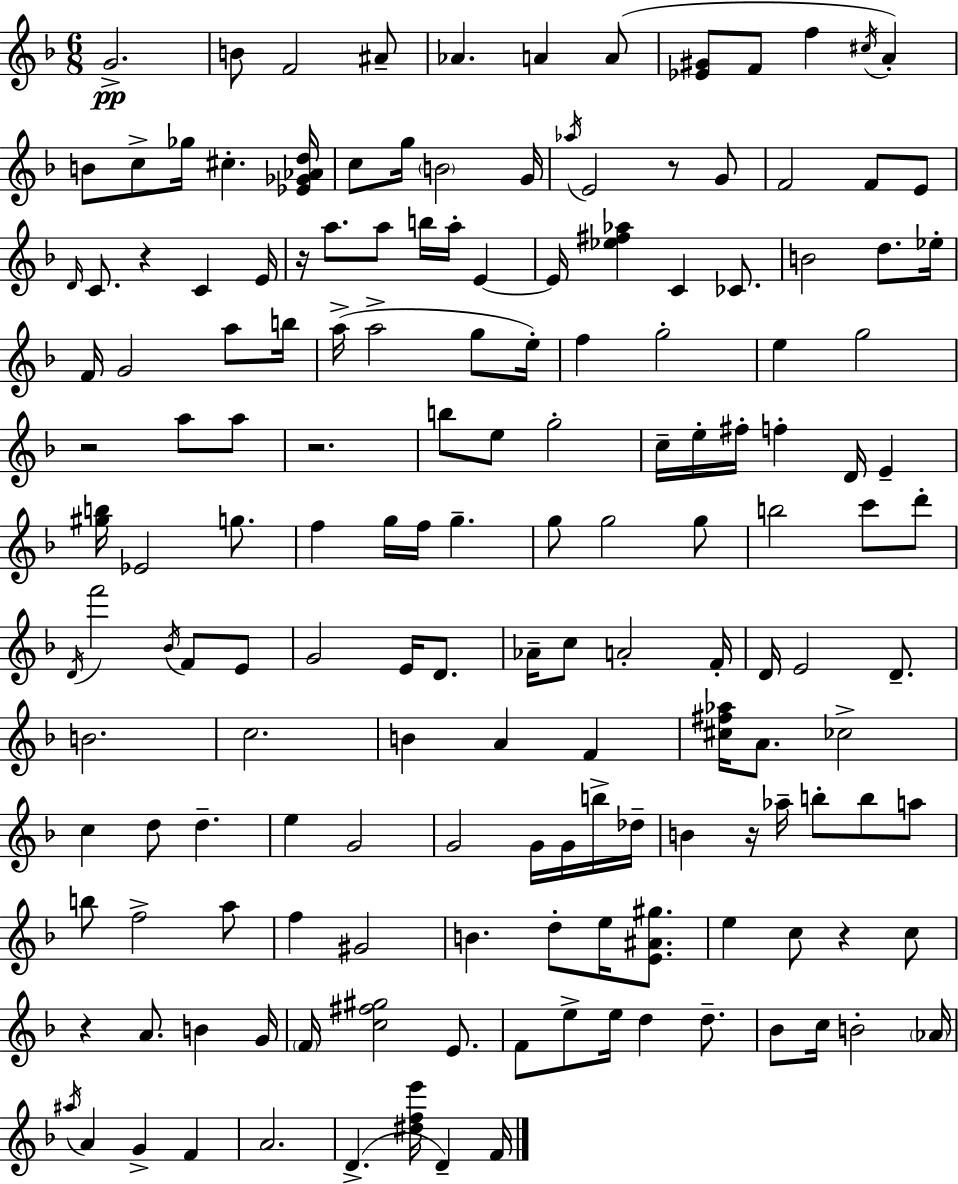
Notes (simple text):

G4/h. B4/e F4/h A#4/e Ab4/q. A4/q A4/e [Eb4,G#4]/e F4/e F5/q {C#5/s} A4/q B4/e C5/e Gb5/s C#5/q. [Eb4,Gb4,Ab4,D5]/s C5/e G5/s B4/h G4/s {Ab5/s} E4/h R/e G4/e F4/h F4/e E4/e {D4/s} C4/e. R/q C4/q E4/s R/s A5/e. A5/e B5/s A5/s E4/q E4/s [Eb5,F#5,Ab5]/q C4/q Cb4/e. B4/h D5/e. Eb5/s F4/s G4/h A5/e B5/s A5/s A5/h G5/e E5/s F5/q G5/h E5/q G5/h R/h A5/e A5/e R/h. B5/e E5/e G5/h C5/s E5/s F#5/s F5/q D4/s E4/q [G#5,B5]/s Eb4/h G5/e. F5/q G5/s F5/s G5/q. G5/e G5/h G5/e B5/h C6/e D6/e {D4/s} F6/h {Bb4/s} F4/e E4/e G4/h E4/s D4/e. Ab4/s C5/e A4/h F4/s D4/s E4/h D4/e. B4/h. C5/h. B4/q A4/q F4/q [C#5,F#5,Ab5]/s A4/e. Cb5/h C5/q D5/e D5/q. E5/q G4/h G4/h G4/s G4/s B5/s Db5/s B4/q R/s Ab5/s B5/e B5/e A5/e B5/e F5/h A5/e F5/q G#4/h B4/q. D5/e E5/s [E4,A#4,G#5]/e. E5/q C5/e R/q C5/e R/q A4/e. B4/q G4/s F4/s [C5,F#5,G#5]/h E4/e. F4/e E5/e E5/s D5/q D5/e. Bb4/e C5/s B4/h Ab4/s {A#5/s} A4/q G4/q F4/q A4/h. D4/q. [D#5,F5,E6]/s D4/q F4/s